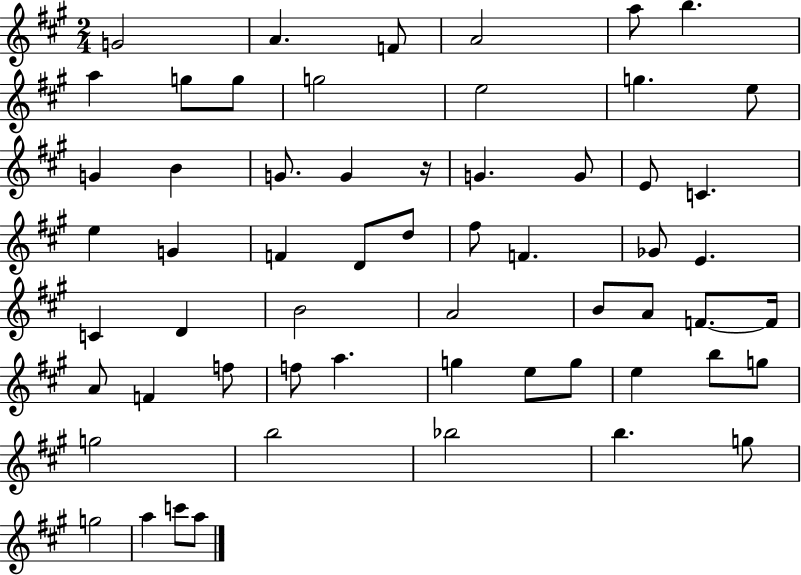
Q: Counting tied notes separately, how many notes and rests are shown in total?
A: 59